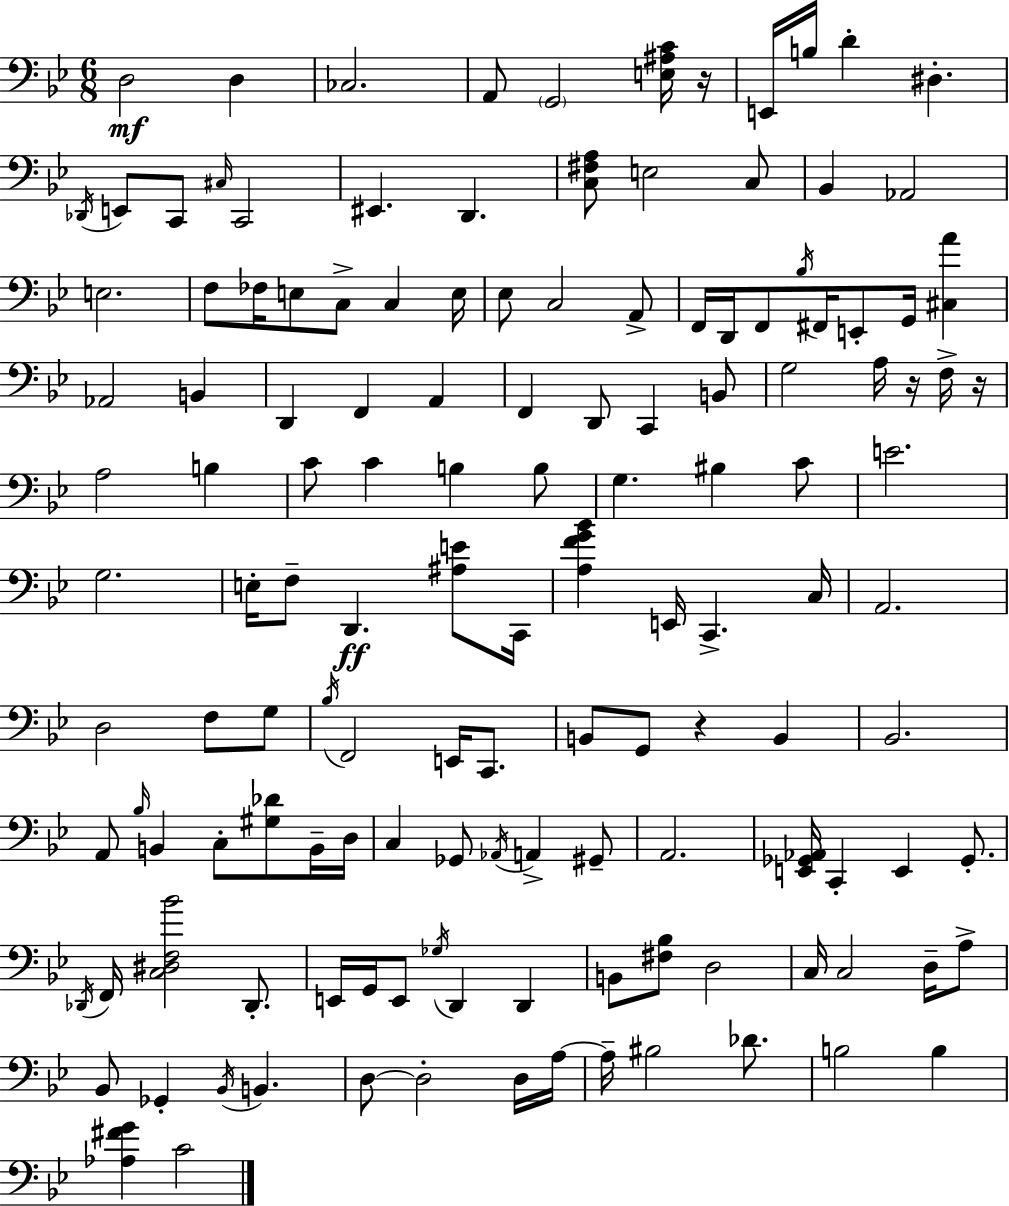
{
  \clef bass
  \numericTimeSignature
  \time 6/8
  \key bes \major
  d2\mf d4 | ces2. | a,8 \parenthesize g,2 <e ais c'>16 r16 | e,16 b16 d'4-. dis4.-. | \break \acciaccatura { des,16 } e,8 c,8 \grace { cis16 } c,2 | eis,4. d,4. | <c fis a>8 e2 c8 | bes,4 aes,2 | \break e2. | f8 fes16 e8 c8-> c4 e16 | ees8 c2 a,8-> | f,16 d,16 f,8 \acciaccatura { bes16 } fis,16 e,8-. g,16 <cis a'>4 | \break aes,2 b,4 | d,4 f,4 a,4 | f,4 d,8 c,4 b,8 | g2 a16 r16 f16-> r16 | \break a2 b4 | c'8 c'4 b4 b8 | g4. bis4 c'8 | e'2. | \break g2. | e16-. f8-- d,4.\ff <ais e'>8 c,16 | <a f' g' bes'>4 e,16 c,4.-> c16 | a,2. | \break d2 f8 g8 | \acciaccatura { bes16 } f,2 e,16 c,8. | b,8 g,8 r4 b,4 | bes,2. | \break a,8 \grace { bes16 } b,4 c8-. <gis des'>8 b,16-- d16 | c4 ges,8 \acciaccatura { aes,16 } a,4-> gis,8-- | a,2. | <e, ges, aes,>16 c,4-. e,4 ges,8.-. | \break \acciaccatura { des,16 } f,16 <c dis f bes'>2 des,8.-. | e,16 g,16 e,8 \acciaccatura { ges16 } d,4 d,4 | b,8 <fis bes>8 d2 | c16 c2 d16-- a8-> | \break bes,8 ges,4-. \acciaccatura { bes,16 } b,4. | d8~ d2-. d16 a16~ | a16-- bis2 des'8. | b2 b4 | \break <aes fis' g'>4 c'2 | \bar "|."
}